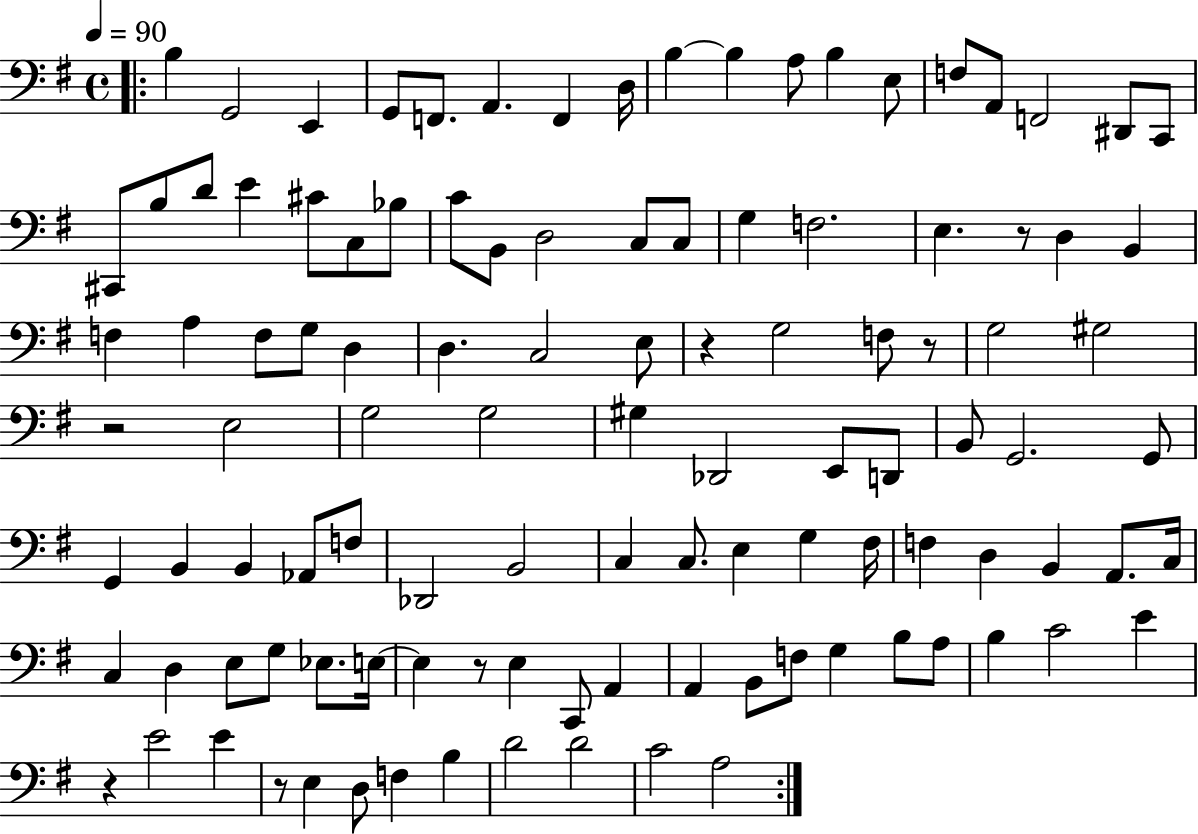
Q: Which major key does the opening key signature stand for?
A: G major